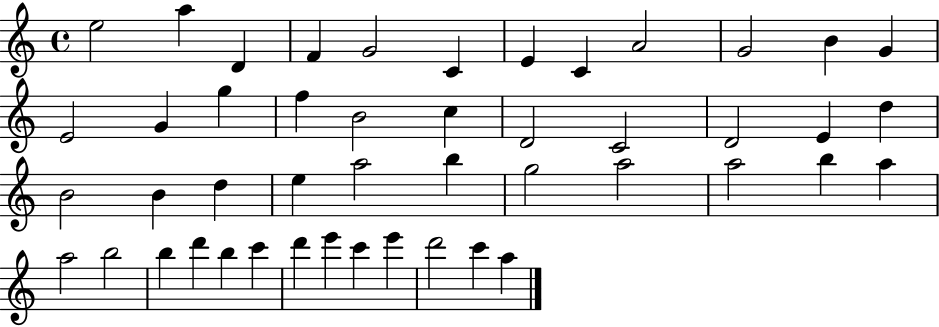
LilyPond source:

{
  \clef treble
  \time 4/4
  \defaultTimeSignature
  \key c \major
  e''2 a''4 d'4 | f'4 g'2 c'4 | e'4 c'4 a'2 | g'2 b'4 g'4 | \break e'2 g'4 g''4 | f''4 b'2 c''4 | d'2 c'2 | d'2 e'4 d''4 | \break b'2 b'4 d''4 | e''4 a''2 b''4 | g''2 a''2 | a''2 b''4 a''4 | \break a''2 b''2 | b''4 d'''4 b''4 c'''4 | d'''4 e'''4 c'''4 e'''4 | d'''2 c'''4 a''4 | \break \bar "|."
}